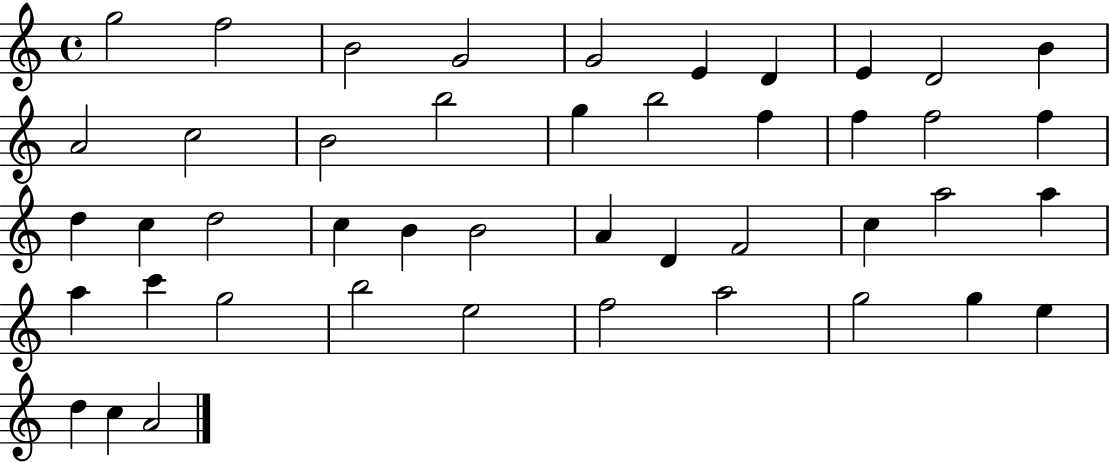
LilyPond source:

{
  \clef treble
  \time 4/4
  \defaultTimeSignature
  \key c \major
  g''2 f''2 | b'2 g'2 | g'2 e'4 d'4 | e'4 d'2 b'4 | \break a'2 c''2 | b'2 b''2 | g''4 b''2 f''4 | f''4 f''2 f''4 | \break d''4 c''4 d''2 | c''4 b'4 b'2 | a'4 d'4 f'2 | c''4 a''2 a''4 | \break a''4 c'''4 g''2 | b''2 e''2 | f''2 a''2 | g''2 g''4 e''4 | \break d''4 c''4 a'2 | \bar "|."
}